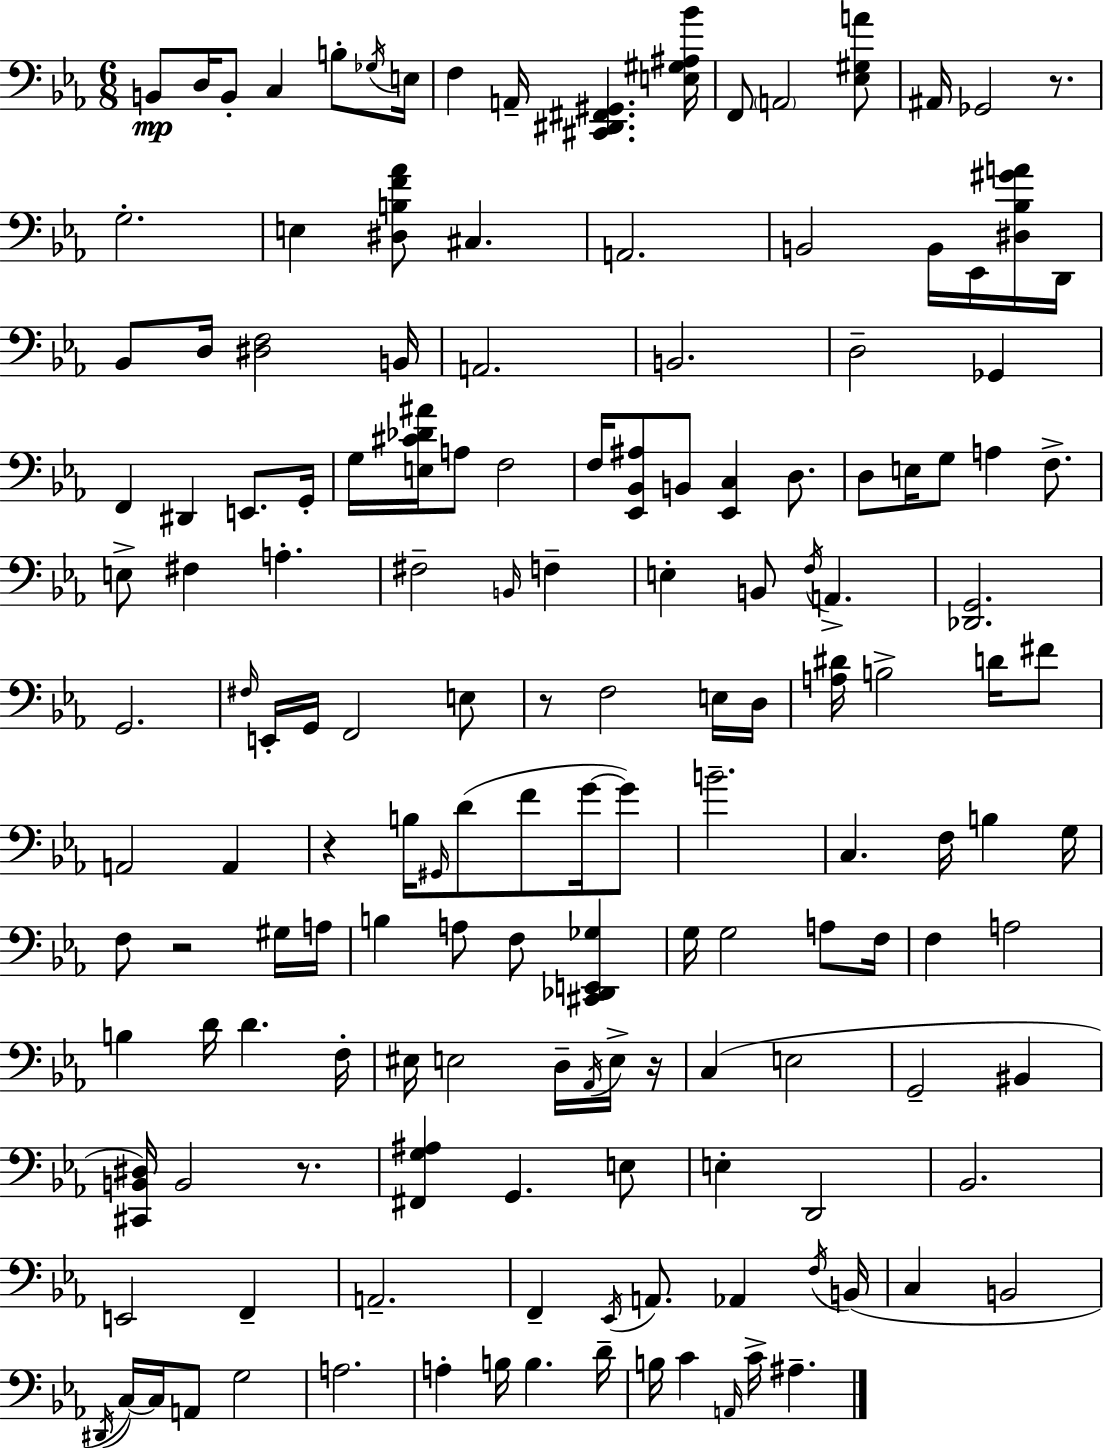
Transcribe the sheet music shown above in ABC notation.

X:1
T:
M:6/8
L:1/8
K:Cm clef=bass
!mp!=B,, D,/2 .=B,, C,2 .=B, {/_G,/2} =E,/2 | F,2 !tenuto!=A,,/2 [^C,,^D,,^F,,^G,,]3 [=E,^G,^A,B]/2 | F,, =A,,4 [E,^G,=A] | ^A,,/2 _G,,4 z3/2 |
.G,6 | =E,2 [^D,=B,FA] ^C,3 | =A,,6 | =B,,4 =B,,/2 E,,/2 [^D,_B,^G=A]/2 =D,,/2 |
B,, D,/2 [^D,F,]4 =B,,/2 | =A,,6 | =B,,6 | !tenuto!D,4 _G,,2 |
F,,2 ^D,,2 =E,,3/2 .G,,/2 | G,/2 [=E,^C_D^A]/2 =A, F,4 | F,/2 [E,,B,,^A,] =B,, [E,,C,]2 D,3/2 | D, =E,/2 G, =A,2 !accent!F,3/2 |
!accent!=E, ^F,2 .=A,3 | !tenuto!^F,4 {=B,,/2} !tenuto!=F,2 | .=E,2 =B,, {/F,/2} !accent!=A,,3 | [_D,,G,,]6 |
G,,6 | {^F,/2} .=E,,/2 G,,/2 =F,,4 =E, | z F,4 =E,/2 D,/2 | [=A,^D]/2 !accent!=B,4 =D/2 ^F |
=A,,4 =A,,2 | z2 =B,/2 {^G,,/2} (D F =G/2- =G) | !tenuto!=B6 | C,3 F,/2 =B,2 G,/2 |
F, z4 ^G,/2 =A,/2 | =B,2 =A, F, [^C,,_D,,=E,,_G,]2 | G,/2 G,4 =A, F,/2 | F,2 =A,4 |
=B,2 D/2 D3 .F,/2 | ^E,/2 =E,4 !tenuto!D,/2 {/A,,/2} !accent!=E,/2 z/2 | (C,2 =E,4 | !tenuto!G,,4 ^B,,2 |
[^C,,=B,,^D,]/2) =B,,4 z3/2 | [^F,,G,^A,]2 G,,3 =E, | .=E,2 D,,4 | B,,6 |
=E,,4 !tenuto!F,,2 | !tenuto!=A,,6 | !tenuto!F,,2 {/E,,/2} =A,,3/2 _A,,2 {/F,/2} (=B,,/2 | C,2 =B,,4 |
{/^D,,/2} C,/2-) C,/2 =A,, G,4 | =A,6 | .=A,2 =B,/2 =B,3 !tenuto!D/2 | =B,/2 C2 {=A,,/2} !accent!C/2 !tenuto!^A,3 |]